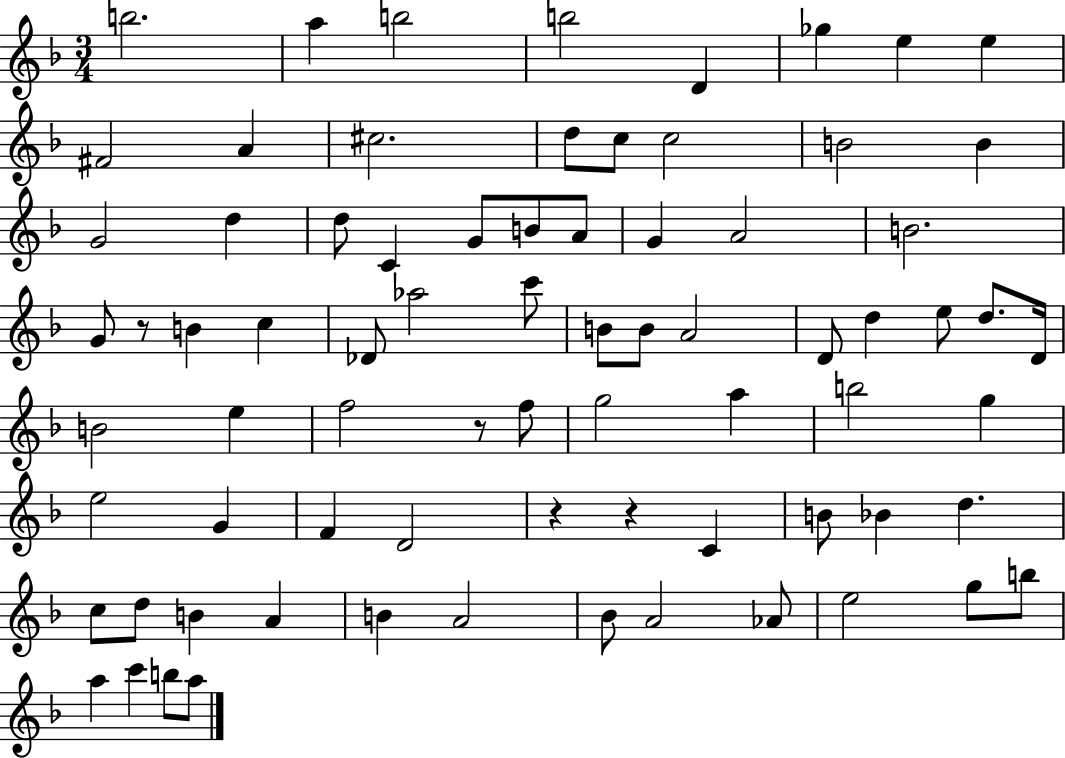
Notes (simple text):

B5/h. A5/q B5/h B5/h D4/q Gb5/q E5/q E5/q F#4/h A4/q C#5/h. D5/e C5/e C5/h B4/h B4/q G4/h D5/q D5/e C4/q G4/e B4/e A4/e G4/q A4/h B4/h. G4/e R/e B4/q C5/q Db4/e Ab5/h C6/e B4/e B4/e A4/h D4/e D5/q E5/e D5/e. D4/s B4/h E5/q F5/h R/e F5/e G5/h A5/q B5/h G5/q E5/h G4/q F4/q D4/h R/q R/q C4/q B4/e Bb4/q D5/q. C5/e D5/e B4/q A4/q B4/q A4/h Bb4/e A4/h Ab4/e E5/h G5/e B5/e A5/q C6/q B5/e A5/e